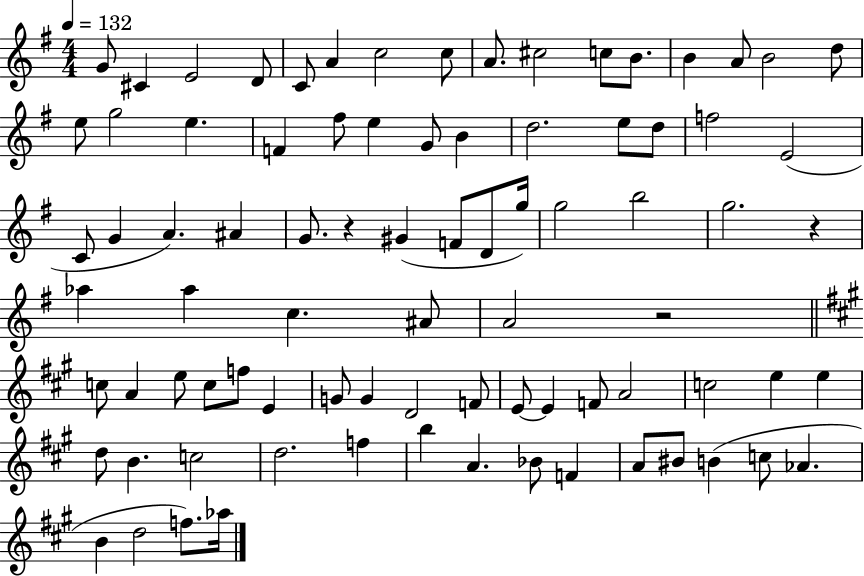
{
  \clef treble
  \numericTimeSignature
  \time 4/4
  \key g \major
  \tempo 4 = 132
  g'8 cis'4 e'2 d'8 | c'8 a'4 c''2 c''8 | a'8. cis''2 c''8 b'8. | b'4 a'8 b'2 d''8 | \break e''8 g''2 e''4. | f'4 fis''8 e''4 g'8 b'4 | d''2. e''8 d''8 | f''2 e'2( | \break c'8 g'4 a'4.) ais'4 | g'8. r4 gis'4( f'8 d'8 g''16) | g''2 b''2 | g''2. r4 | \break aes''4 aes''4 c''4. ais'8 | a'2 r2 | \bar "||" \break \key a \major c''8 a'4 e''8 c''8 f''8 e'4 | g'8 g'4 d'2 f'8 | e'8~ e'4 f'8 a'2 | c''2 e''4 e''4 | \break d''8 b'4. c''2 | d''2. f''4 | b''4 a'4. bes'8 f'4 | a'8 bis'8 b'4( c''8 aes'4. | \break b'4 d''2 f''8.) aes''16 | \bar "|."
}